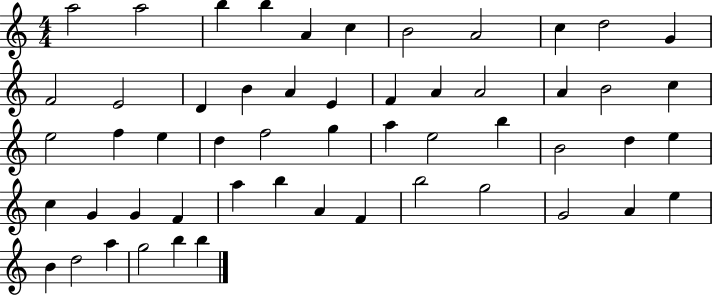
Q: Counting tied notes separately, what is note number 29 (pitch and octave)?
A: G5